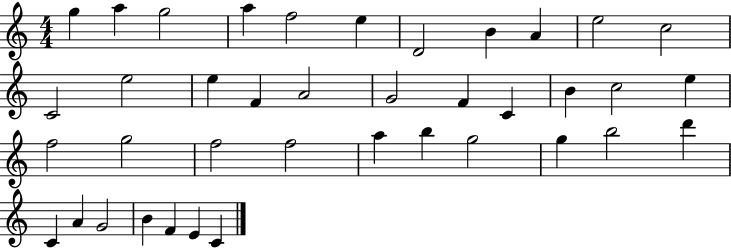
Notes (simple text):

G5/q A5/q G5/h A5/q F5/h E5/q D4/h B4/q A4/q E5/h C5/h C4/h E5/h E5/q F4/q A4/h G4/h F4/q C4/q B4/q C5/h E5/q F5/h G5/h F5/h F5/h A5/q B5/q G5/h G5/q B5/h D6/q C4/q A4/q G4/h B4/q F4/q E4/q C4/q